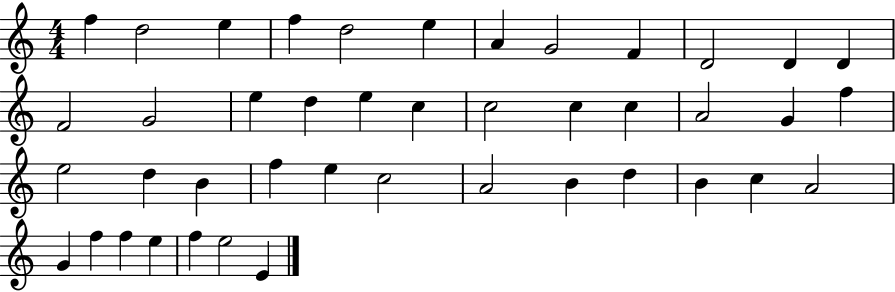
X:1
T:
M:4/4
L:1/8
K:C
f2 d4 e2 | f2 d4 e2 | A2 G4 F2 | D4 D2 D2 |
F4 G4 | e2 d2 e2 c2 | c4 c2 c2 | A4 G2 f2 |
e4 d2 B2 | f2 e2 c4 | A4 B2 d2 | B2 c2 A4 |
G2 f2 f2 e2 | f2 e4 E2 |]